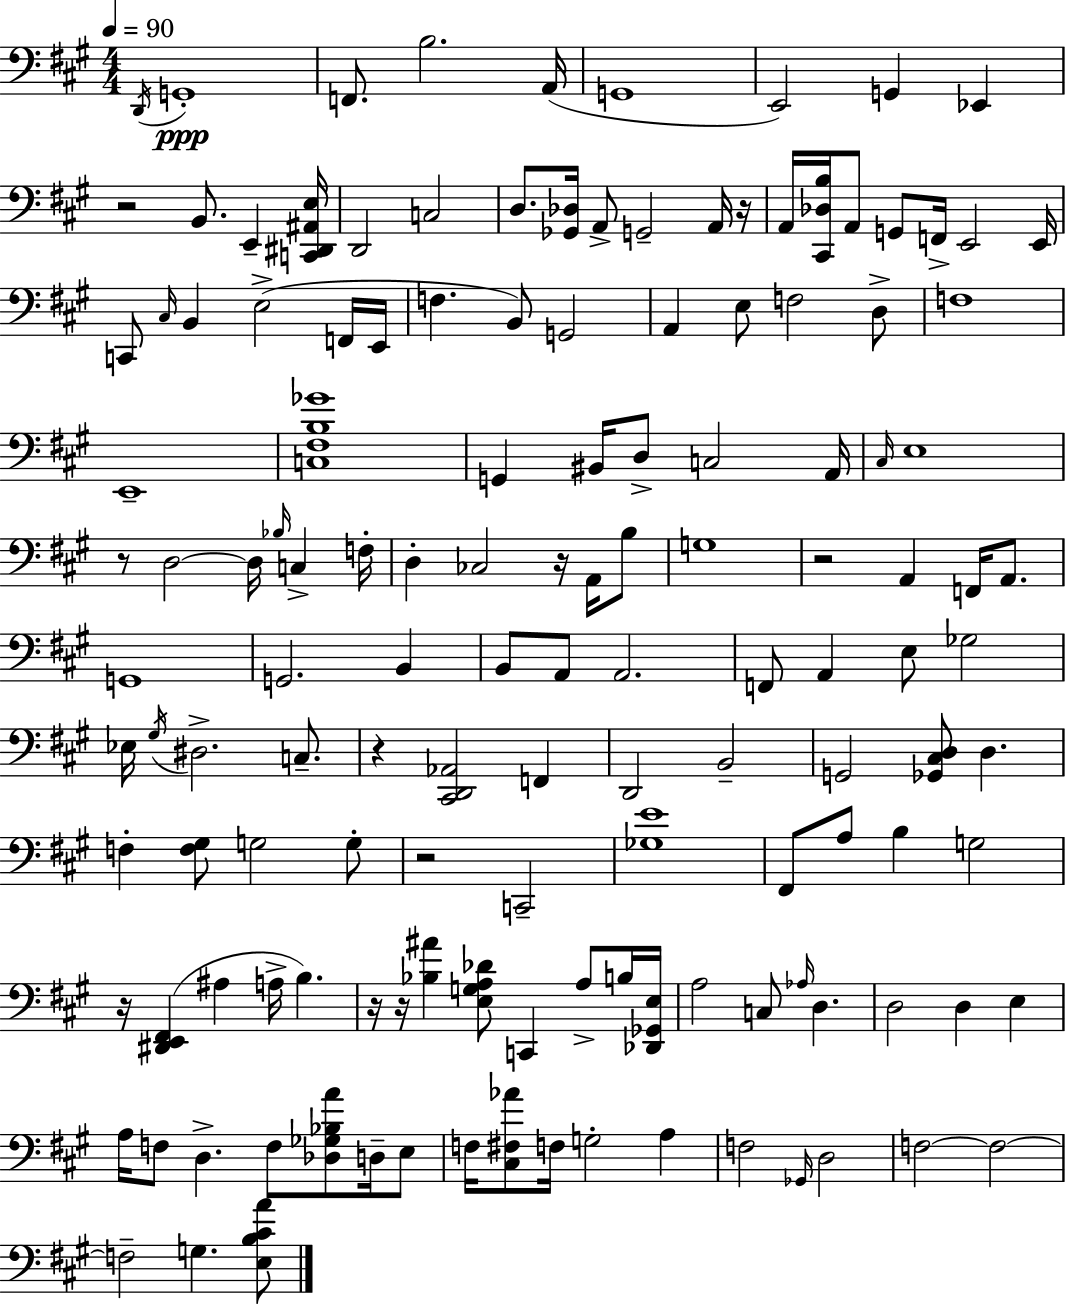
{D2/s} G2/w F2/e. B3/h. A2/s G2/w E2/h G2/q Eb2/q R/h B2/e. E2/q [C2,D#2,A#2,E3]/s D2/h C3/h D3/e. [Gb2,Db3]/s A2/e G2/h A2/s R/s A2/s [C#2,Db3,B3]/s A2/e G2/e F2/s E2/h E2/s C2/e {C#3/s} B2/q E3/h F2/s E2/s F3/q. B2/e G2/h A2/q E3/e F3/h D3/e F3/w E2/w [C3,F#3,B3,Gb4]/w G2/q B#2/s D3/e C3/h A2/s {C#3/s} E3/w R/e D3/h D3/s {Bb3/s} C3/q F3/s D3/q Cb3/h R/s A2/s B3/e G3/w R/h A2/q F2/s A2/e. G2/w G2/h. B2/q B2/e A2/e A2/h. F2/e A2/q E3/e Gb3/h Eb3/s {G#3/s} D#3/h. C3/e. R/q [C#2,D2,Ab2]/h F2/q D2/h B2/h G2/h [Gb2,C#3,D3]/e D3/q. F3/q [F3,G#3]/e G3/h G3/e R/h C2/h [Gb3,E4]/w F#2/e A3/e B3/q G3/h R/s [D#2,E2,F#2]/q A#3/q A3/s B3/q. R/s R/s [Bb3,A#4]/q [E3,G3,A3,Db4]/e C2/q A3/e B3/s [Db2,Gb2,E3]/s A3/h C3/e {Ab3/s} D3/q. D3/h D3/q E3/q A3/s F3/e D3/q. F3/e [Db3,Gb3,Bb3,A4]/e D3/s E3/e F3/s [C#3,F#3,Ab4]/e F3/s G3/h A3/q F3/h {Gb2/s} D3/h F3/h F3/h F3/h G3/q. [E3,B3,C#4,A4]/e